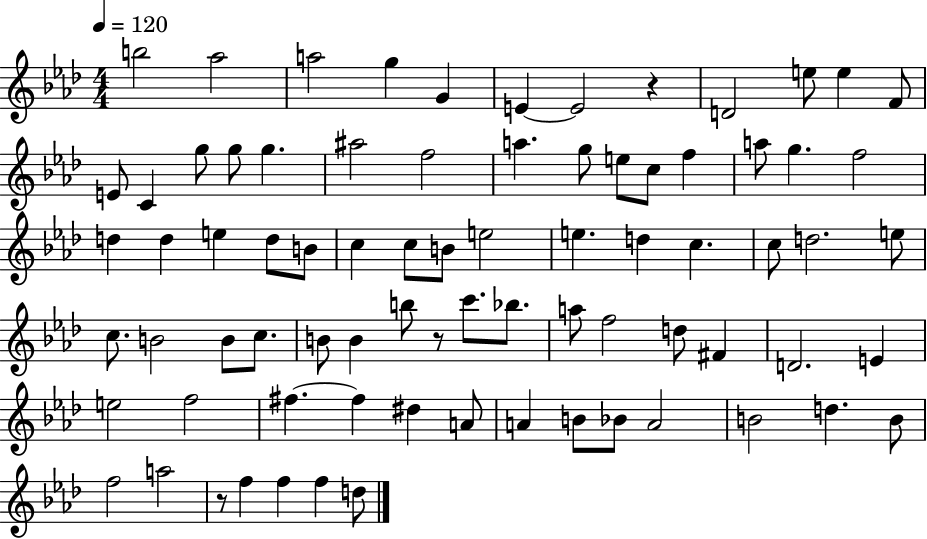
{
  \clef treble
  \numericTimeSignature
  \time 4/4
  \key aes \major
  \tempo 4 = 120
  b''2 aes''2 | a''2 g''4 g'4 | e'4~ e'2 r4 | d'2 e''8 e''4 f'8 | \break e'8 c'4 g''8 g''8 g''4. | ais''2 f''2 | a''4. g''8 e''8 c''8 f''4 | a''8 g''4. f''2 | \break d''4 d''4 e''4 d''8 b'8 | c''4 c''8 b'8 e''2 | e''4. d''4 c''4. | c''8 d''2. e''8 | \break c''8. b'2 b'8 c''8. | b'8 b'4 b''8 r8 c'''8. bes''8. | a''8 f''2 d''8 fis'4 | d'2. e'4 | \break e''2 f''2 | fis''4.~ fis''4 dis''4 a'8 | a'4 b'8 bes'8 a'2 | b'2 d''4. b'8 | \break f''2 a''2 | r8 f''4 f''4 f''4 d''8 | \bar "|."
}